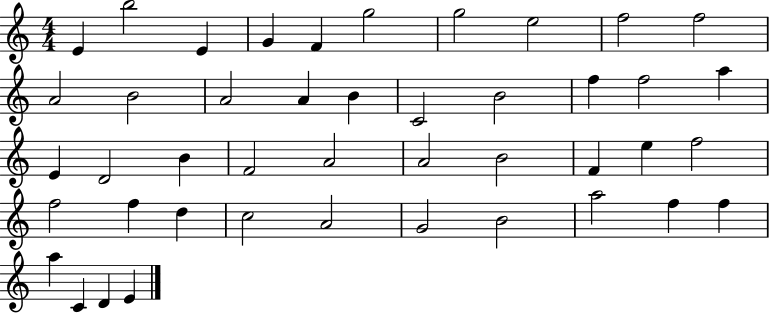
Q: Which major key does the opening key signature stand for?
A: C major